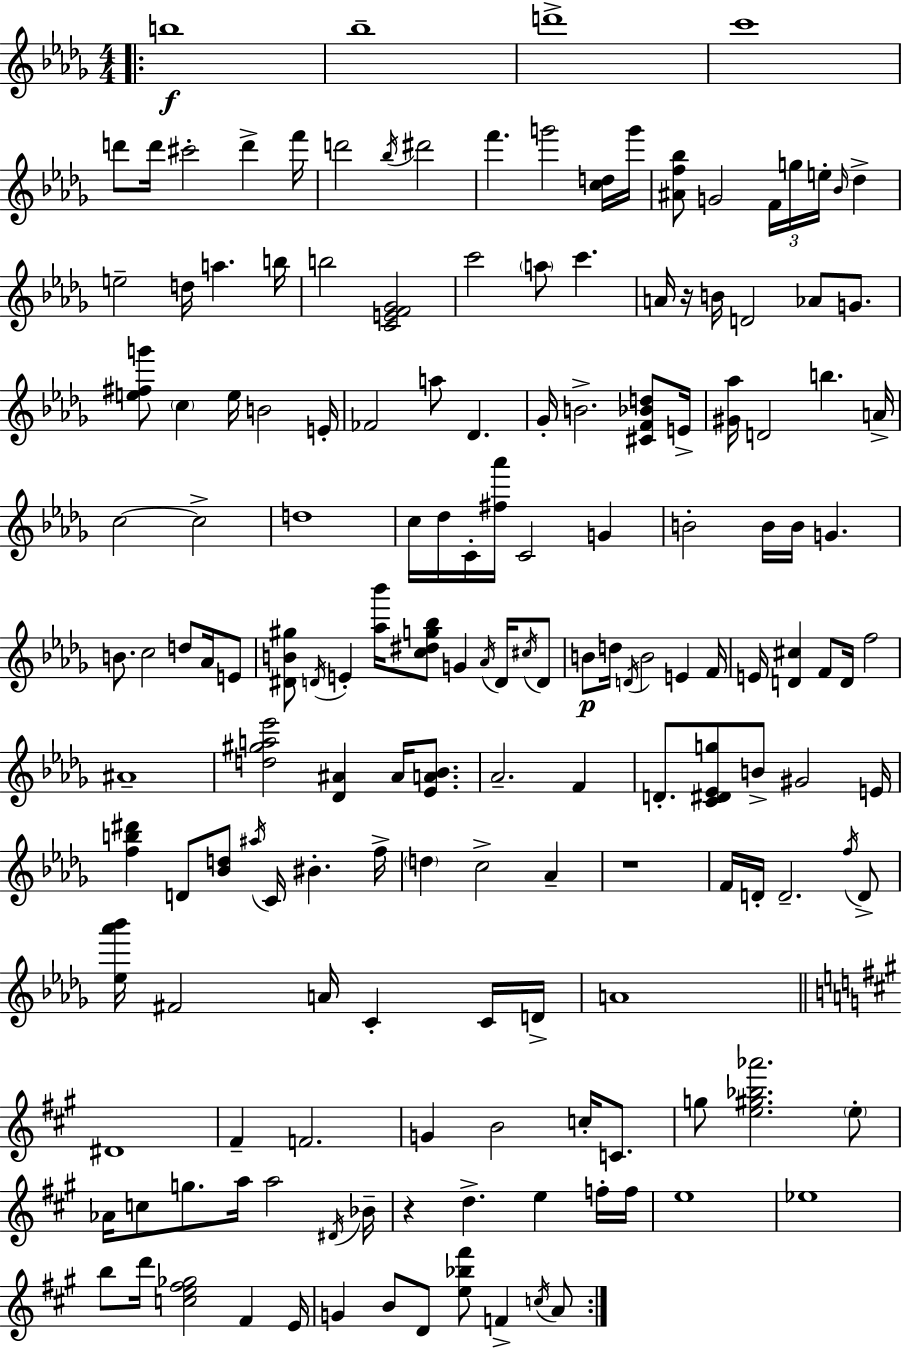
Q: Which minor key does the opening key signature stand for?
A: Bb minor